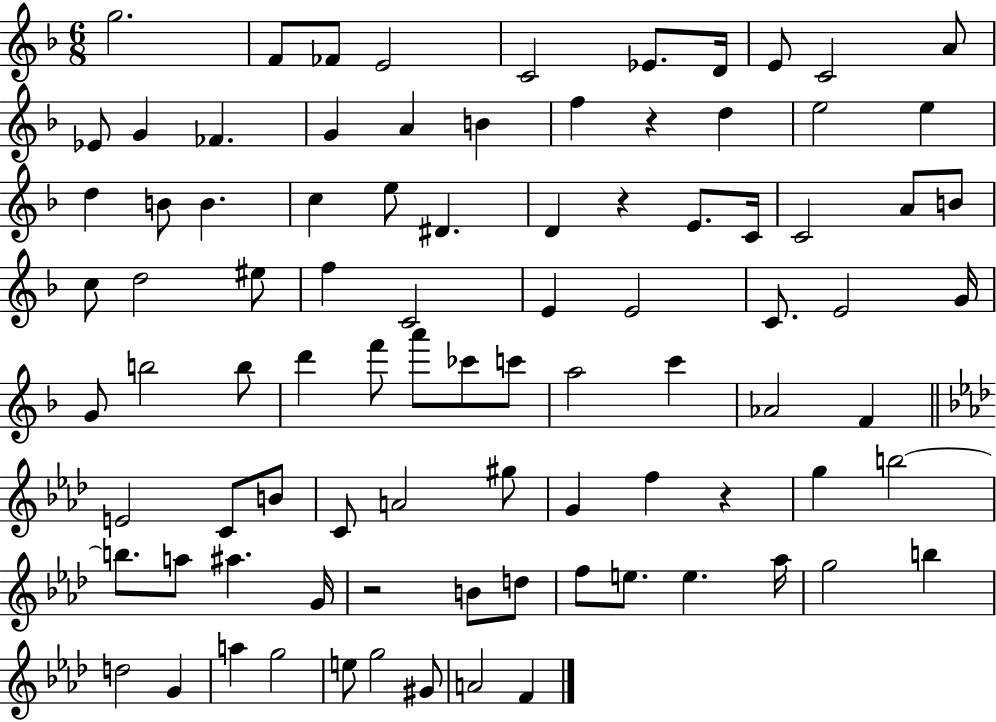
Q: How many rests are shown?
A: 4